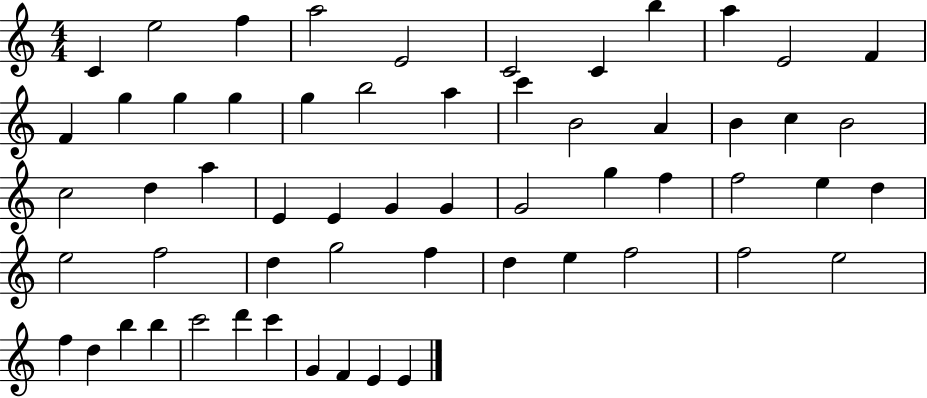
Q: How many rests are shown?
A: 0